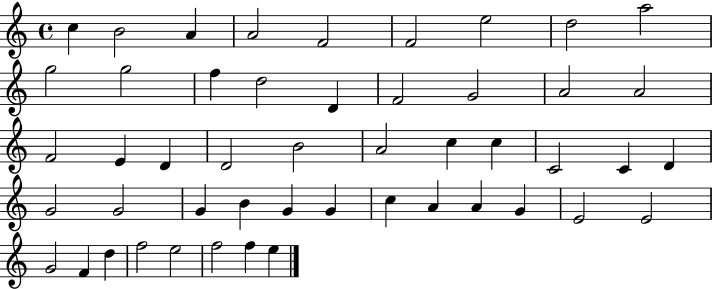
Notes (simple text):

C5/q B4/h A4/q A4/h F4/h F4/h E5/h D5/h A5/h G5/h G5/h F5/q D5/h D4/q F4/h G4/h A4/h A4/h F4/h E4/q D4/q D4/h B4/h A4/h C5/q C5/q C4/h C4/q D4/q G4/h G4/h G4/q B4/q G4/q G4/q C5/q A4/q A4/q G4/q E4/h E4/h G4/h F4/q D5/q F5/h E5/h F5/h F5/q E5/q